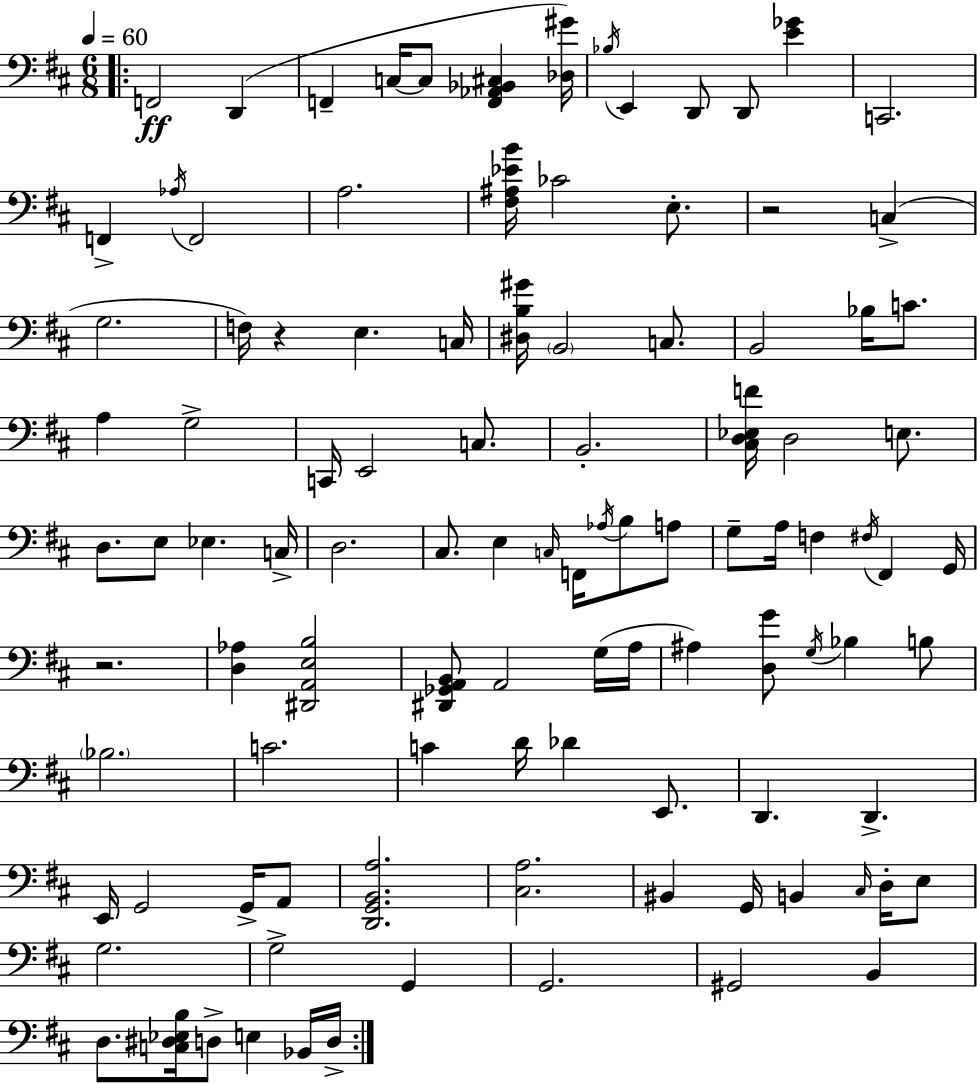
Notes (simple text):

F2/h D2/q F2/q C3/s C3/e [F2,Ab2,Bb2,C#3]/q [Db3,G#4]/s {Bb3/s} E2/q D2/e D2/e [E4,Gb4]/q C2/h. F2/q {Ab3/s} F2/h A3/h. [F#3,A#3,Eb4,B4]/s Cb4/h E3/e. R/h C3/q G3/h. F3/s R/q E3/q. C3/s [D#3,B3,G#4]/s B2/h C3/e. B2/h Bb3/s C4/e. A3/q G3/h C2/s E2/h C3/e. B2/h. [C#3,D3,Eb3,F4]/s D3/h E3/e. D3/e. E3/e Eb3/q. C3/s D3/h. C#3/e. E3/q {C3/s} F2/s {Ab3/s} B3/e A3/e G3/e A3/s F3/q {F#3/s} F#2/q G2/s R/h. [D3,Ab3]/q [D#2,A2,E3,B3]/h [D#2,Gb2,A2,B2]/e A2/h G3/s A3/s A#3/q [D3,G4]/e {G3/s} Bb3/q B3/e Bb3/h. C4/h. C4/q D4/s Db4/q E2/e. D2/q. D2/q. E2/s G2/h G2/s A2/e [D2,G2,B2,A3]/h. [C#3,A3]/h. B#2/q G2/s B2/q {C#3/s} D3/s E3/e G3/h. G3/h G2/q G2/h. G#2/h B2/q D3/e. [C3,D#3,Eb3,B3]/s D3/e E3/q Bb2/s D3/s